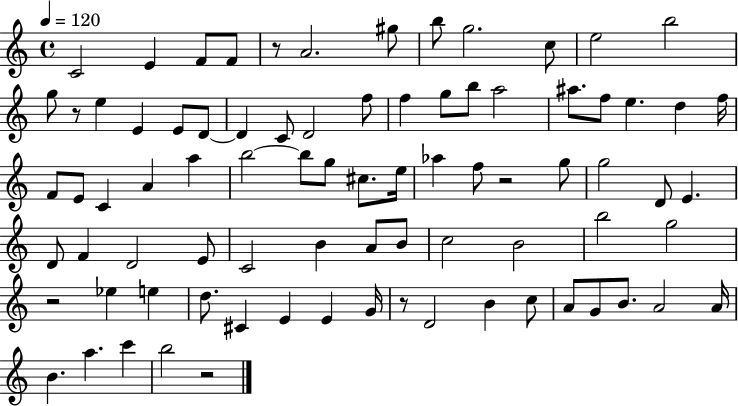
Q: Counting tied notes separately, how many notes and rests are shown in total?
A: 82